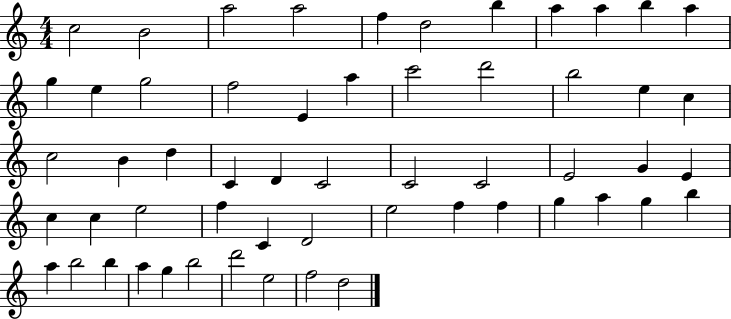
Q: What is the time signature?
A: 4/4